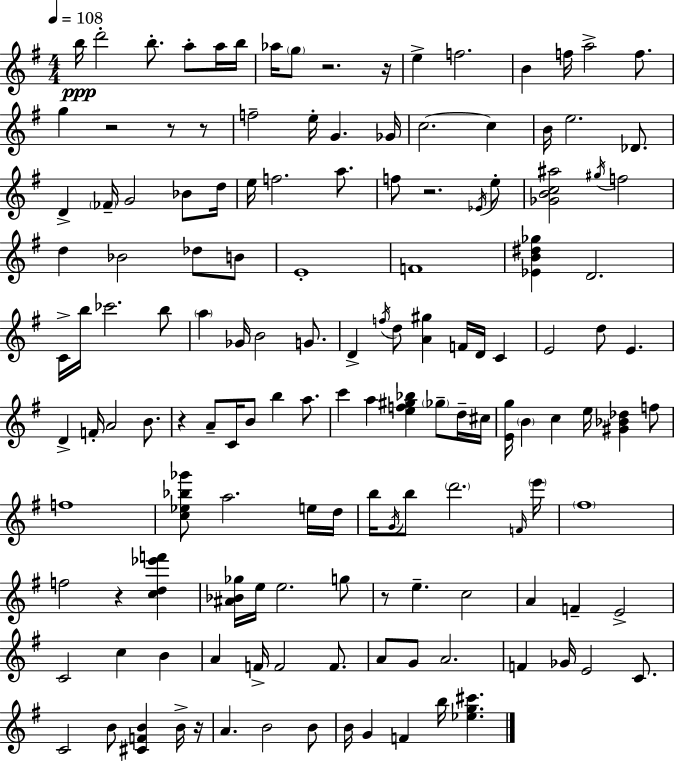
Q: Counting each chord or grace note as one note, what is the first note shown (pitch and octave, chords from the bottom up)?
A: B5